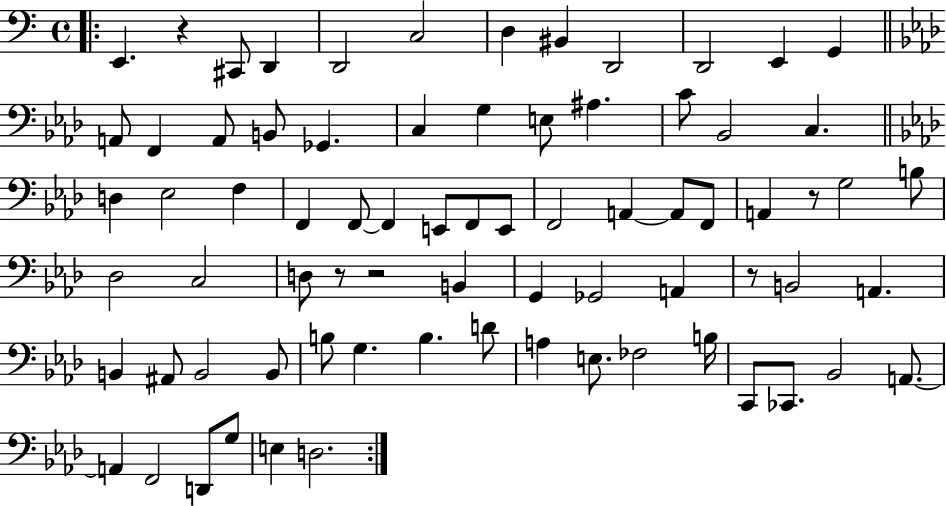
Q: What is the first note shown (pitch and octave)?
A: E2